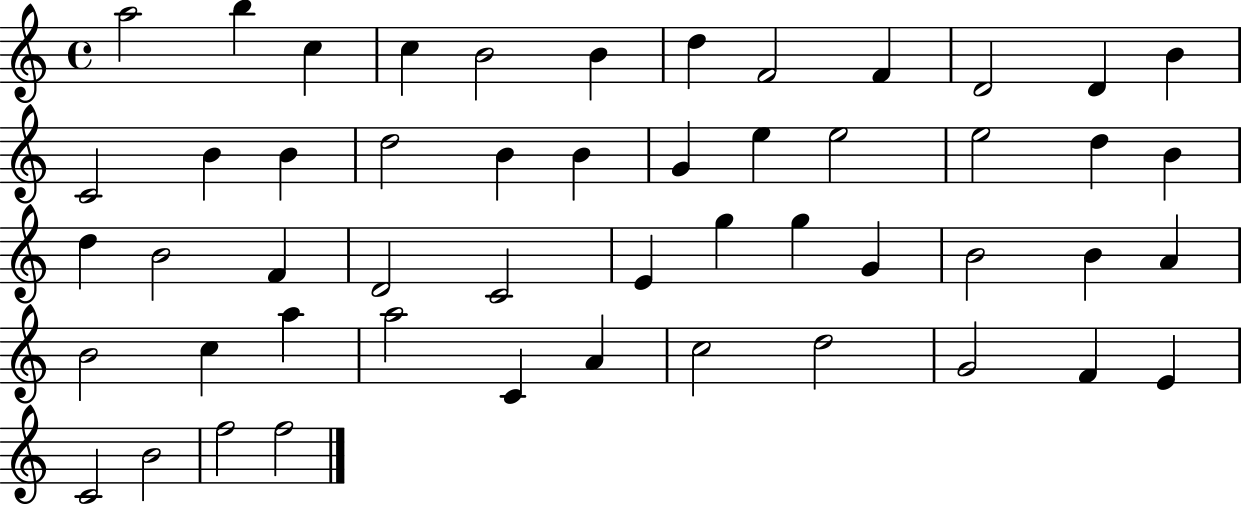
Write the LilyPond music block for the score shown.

{
  \clef treble
  \time 4/4
  \defaultTimeSignature
  \key c \major
  a''2 b''4 c''4 | c''4 b'2 b'4 | d''4 f'2 f'4 | d'2 d'4 b'4 | \break c'2 b'4 b'4 | d''2 b'4 b'4 | g'4 e''4 e''2 | e''2 d''4 b'4 | \break d''4 b'2 f'4 | d'2 c'2 | e'4 g''4 g''4 g'4 | b'2 b'4 a'4 | \break b'2 c''4 a''4 | a''2 c'4 a'4 | c''2 d''2 | g'2 f'4 e'4 | \break c'2 b'2 | f''2 f''2 | \bar "|."
}